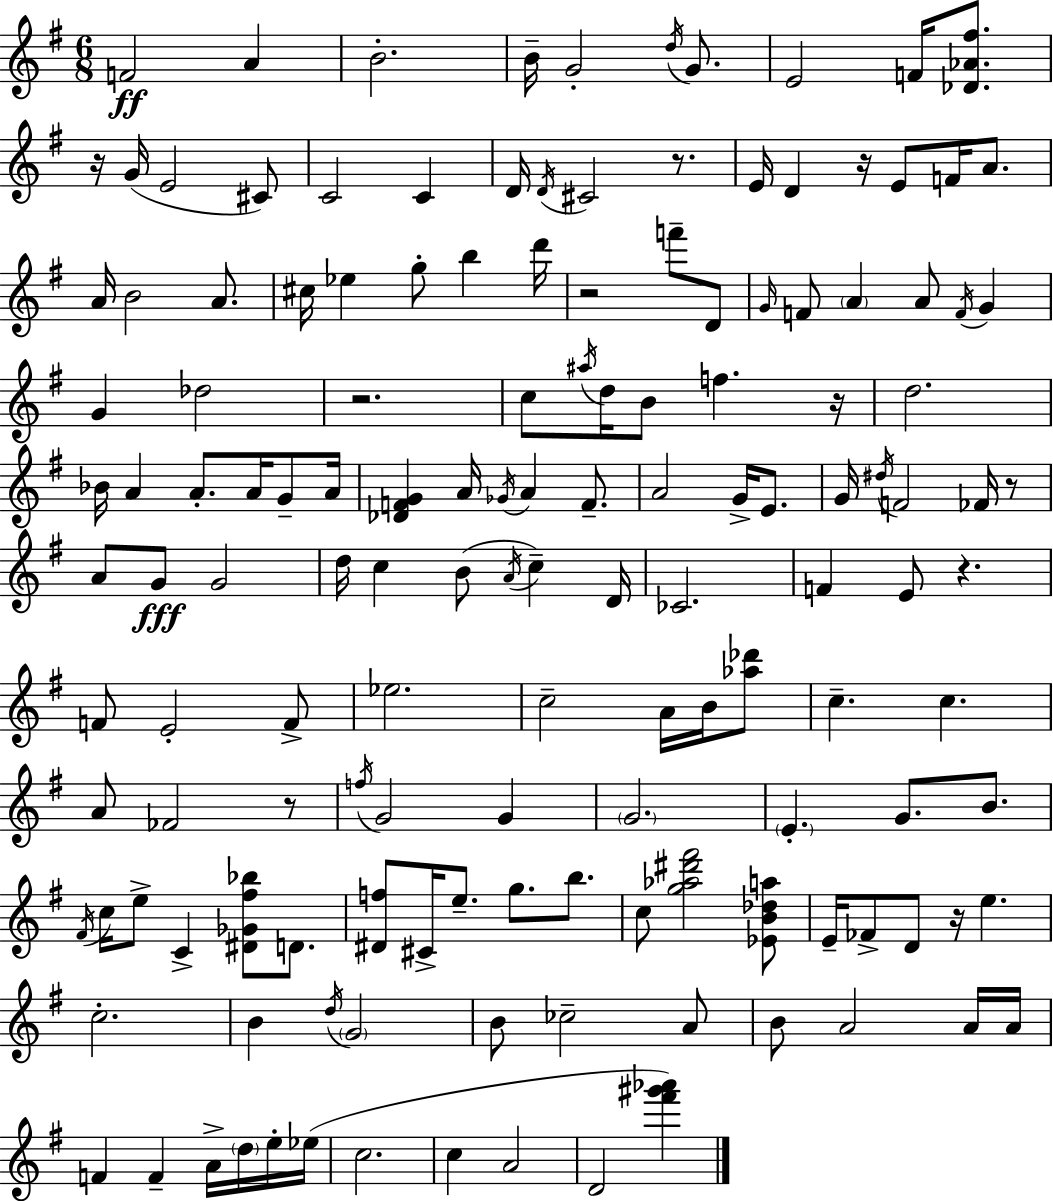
{
  \clef treble
  \numericTimeSignature
  \time 6/8
  \key g \major
  f'2\ff a'4 | b'2.-. | b'16-- g'2-. \acciaccatura { d''16 } g'8. | e'2 f'16 <des' aes' fis''>8. | \break r16 g'16( e'2 cis'8) | c'2 c'4 | d'16 \acciaccatura { d'16 } cis'2 r8. | e'16 d'4 r16 e'8 f'16 a'8. | \break a'16 b'2 a'8. | cis''16 ees''4 g''8-. b''4 d'''16 | r2 f'''8-- d'8 | \grace { g'16 } f'8 \parenthesize a'4 a'8 \acciaccatura { f'16 } g'4 | \break g'4 des''2 | r2. | c''8 \acciaccatura { ais''16 } d''16 b'8 f''4. r16 | d''2. | \break bes'16 a'4 a'8.-. a'16 g'8-- a'16 | <des' f' g'>4 a'16 \acciaccatura { ges'16 } a'4 f'8.-- | a'2 g'16-> e'8. | g'16 \acciaccatura { dis''16 } f'2 fes'16 r8 | \break a'8 g'8\fff g'2 | d''16 c''4 b'8( \acciaccatura { a'16 } c''4--) d'16 | ces'2. | f'4 e'8 r4. | \break f'8 e'2-. f'8-> | ees''2. | c''2-- a'16 b'16 <aes'' des'''>8 | c''4.-- c''4. | \break a'8 fes'2 r8 | \acciaccatura { f''16 } g'2 g'4 | \parenthesize g'2. | \parenthesize e'4.-. g'8. b'8. | \break \acciaccatura { fis'16 } c''16 e''8-> c'4-> <dis' ges' fis'' bes''>8 d'8. | <dis' f''>8 cis'16-> e''8.-- g''8. b''8. | c''8 <g'' aes'' dis''' fis'''>2 <ees' b' des'' a''>8 | e'16-- fes'8-> d'8 r16 e''4. | \break c''2.-. | b'4 \acciaccatura { d''16 } \parenthesize g'2 | b'8 ces''2-- a'8 | b'8 a'2 a'16 a'16 | \break f'4 f'4-- a'16-> \parenthesize d''16 e''16-. ees''16( | c''2. | c''4 a'2 | d'2 <fis''' gis''' aes'''>4) | \break \bar "|."
}